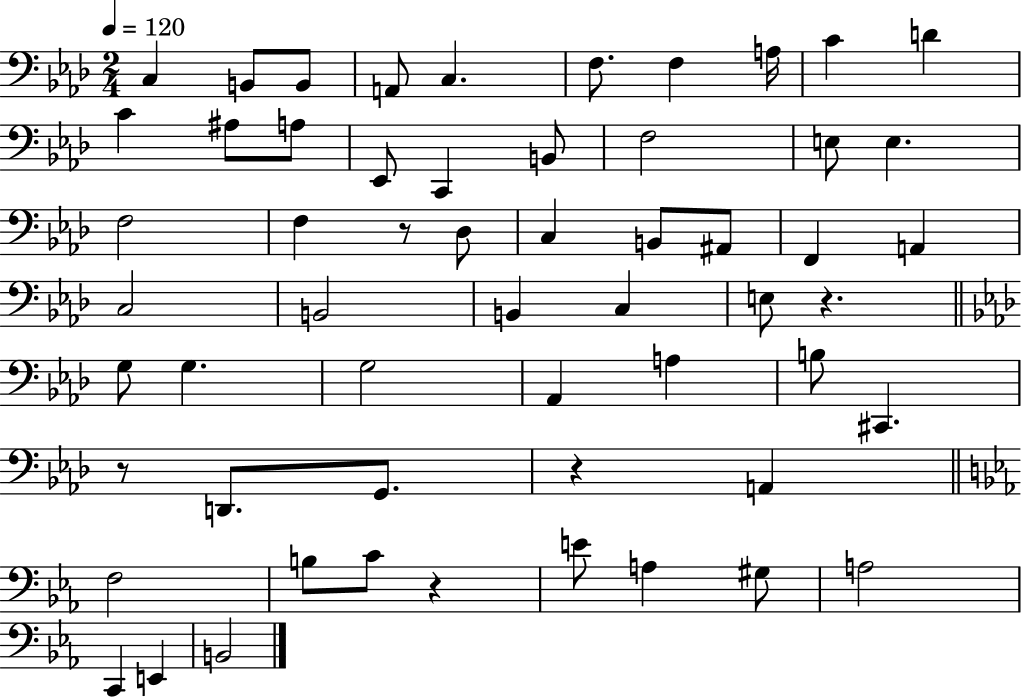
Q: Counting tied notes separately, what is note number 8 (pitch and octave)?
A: A3